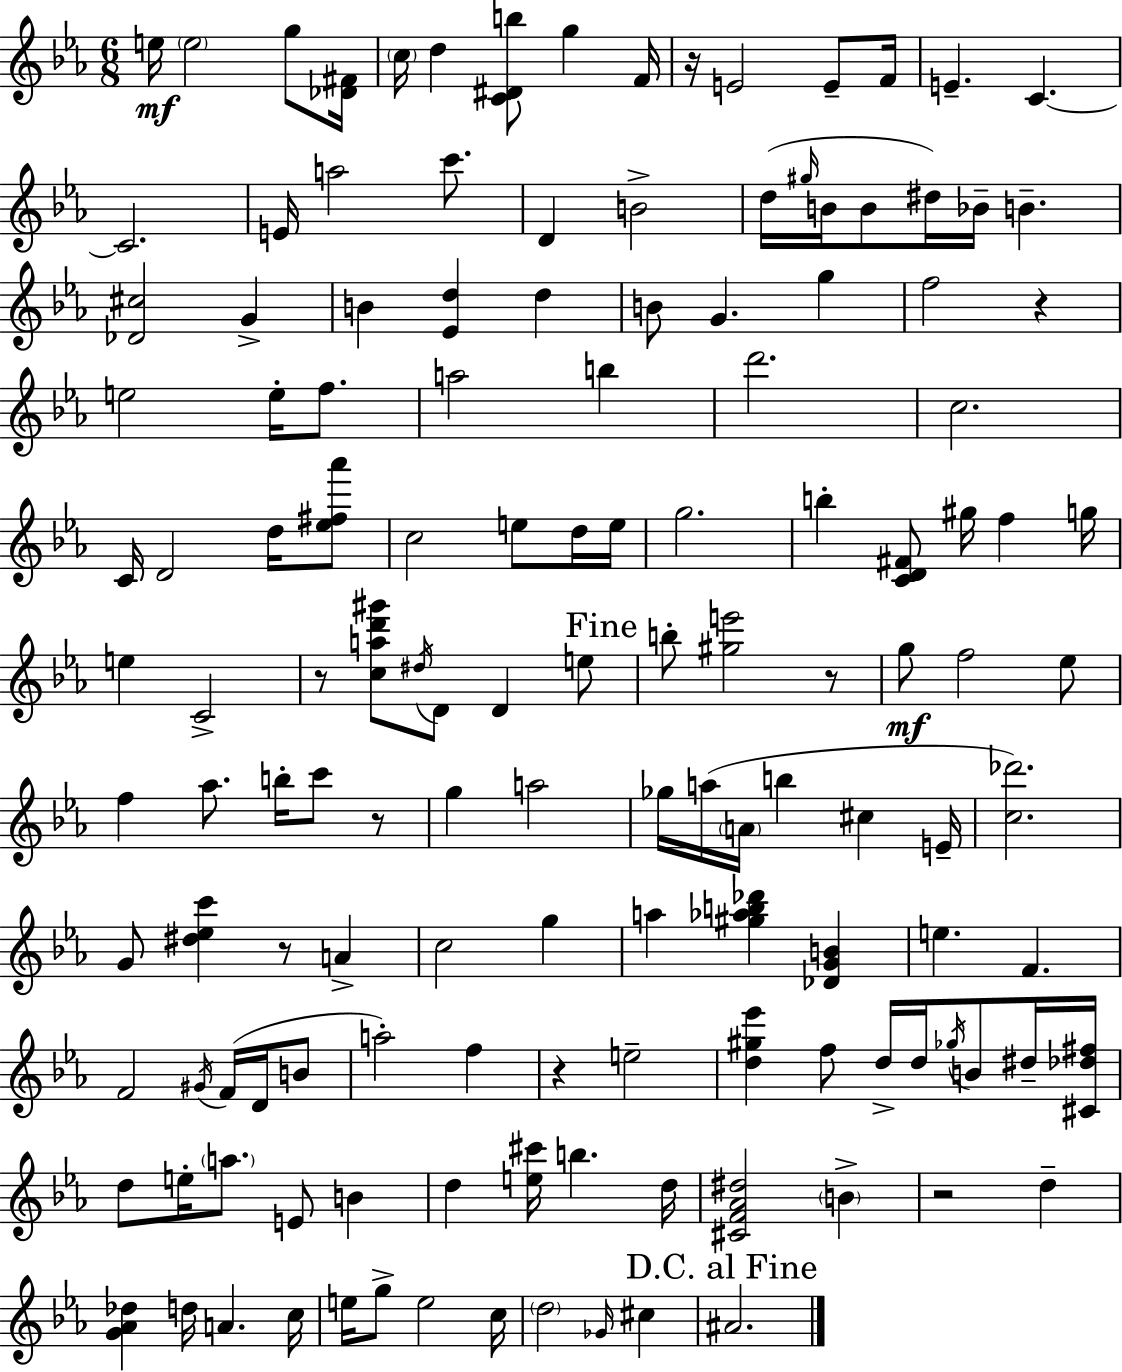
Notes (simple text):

E5/s E5/h G5/e [Db4,F#4]/s C5/s D5/q [C4,D#4,B5]/e G5/q F4/s R/s E4/h E4/e F4/s E4/q. C4/q. C4/h. E4/s A5/h C6/e. D4/q B4/h D5/s {G#5/s} B4/s B4/e D#5/s Bb4/s B4/q. [Db4,C#5]/h G4/q B4/q [Eb4,D5]/q D5/q B4/e G4/q. G5/q F5/h R/q E5/h E5/s F5/e. A5/h B5/q D6/h. C5/h. C4/s D4/h D5/s [Eb5,F#5,Ab6]/e C5/h E5/e D5/s E5/s G5/h. B5/q [C4,D4,F#4]/e G#5/s F5/q G5/s E5/q C4/h R/e [C5,A5,D6,G#6]/e {D#5/s} D4/e D4/q E5/e B5/e [G#5,E6]/h R/e G5/e F5/h Eb5/e F5/q Ab5/e. B5/s C6/e R/e G5/q A5/h Gb5/s A5/s A4/s B5/q C#5/q E4/s [C5,Db6]/h. G4/e [D#5,Eb5,C6]/q R/e A4/q C5/h G5/q A5/q [G#5,Ab5,B5,Db6]/q [Db4,G4,B4]/q E5/q. F4/q. F4/h {G#4/s} F4/s D4/s B4/e A5/h F5/q R/q E5/h [D5,G#5,Eb6]/q F5/e D5/s D5/s {Gb5/s} B4/e D#5/s [C#4,Db5,F#5]/s D5/e E5/s A5/e. E4/e B4/q D5/q [E5,C#6]/s B5/q. D5/s [C#4,F4,Ab4,D#5]/h B4/q R/h D5/q [G4,Ab4,Db5]/q D5/s A4/q. C5/s E5/s G5/e E5/h C5/s D5/h {Gb4/s} C#5/q A#4/h.